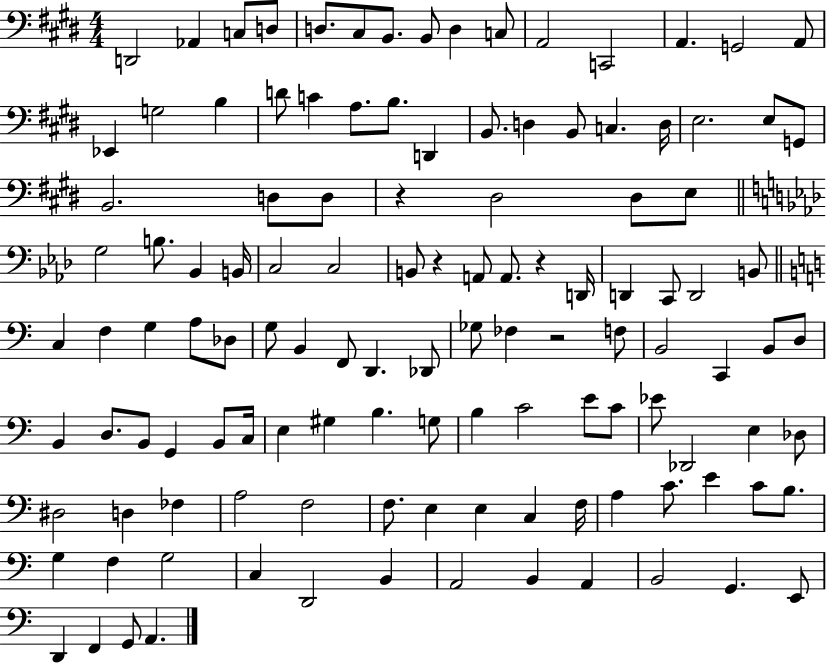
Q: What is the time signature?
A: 4/4